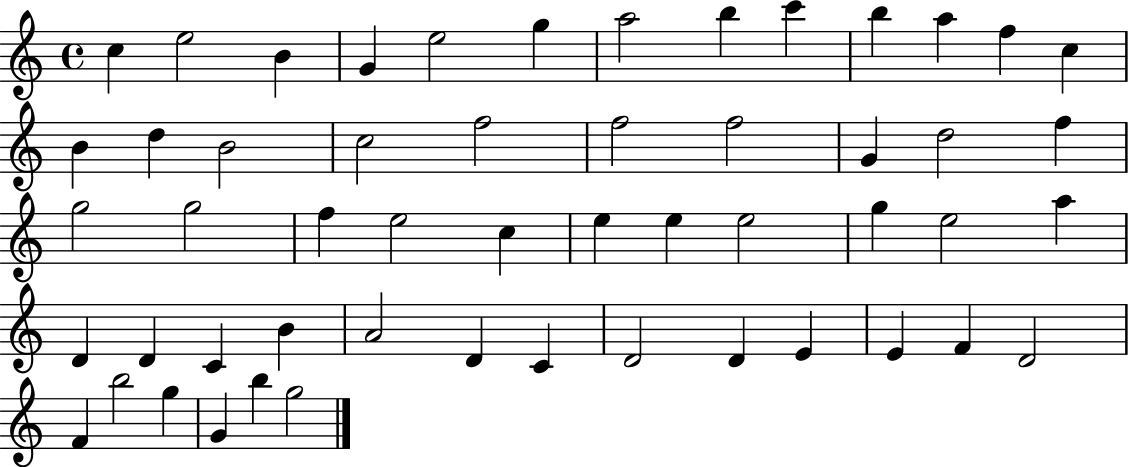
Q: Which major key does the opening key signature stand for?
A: C major